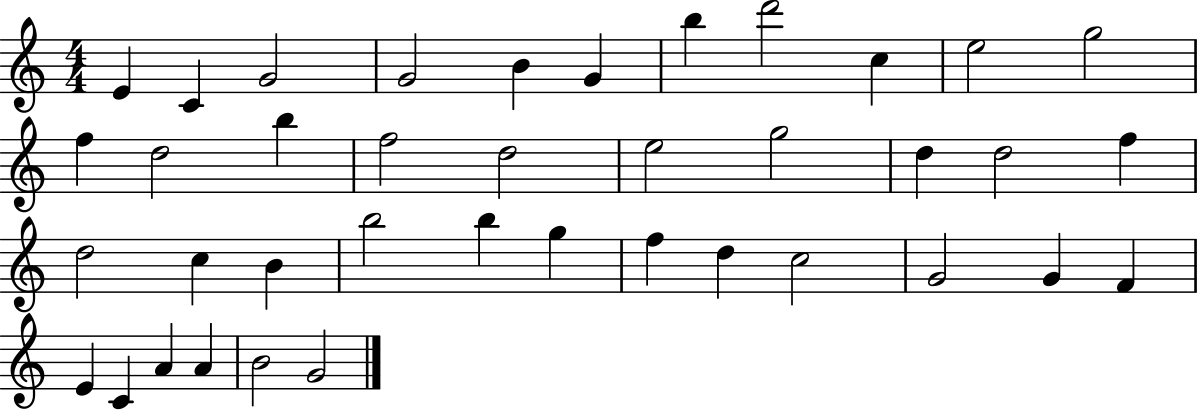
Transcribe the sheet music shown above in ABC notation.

X:1
T:
M:4/4
L:1/8
K:C
E2 C2 G4 | G4 B2 G2 | b2 d'4 c2 | e4 g4 |
f2 d4 b2 | f4 d4 | e4 g4 | d2 d4 f2 |
d4 c2 B2 | b4 b2 g2 | f2 d2 c4 | G4 G2 F2 |
E2 C2 A2 A2 | B4 G4 |]